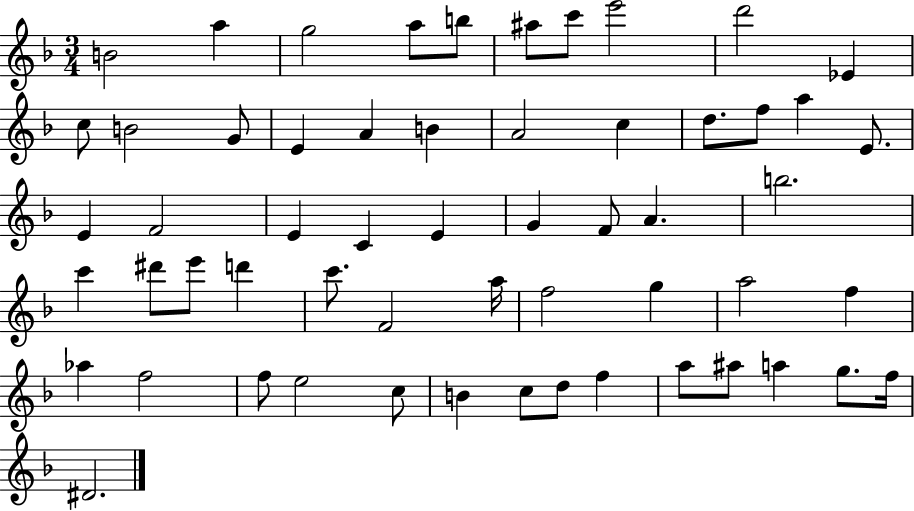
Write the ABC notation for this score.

X:1
T:
M:3/4
L:1/8
K:F
=B4 a2 | g4 a =b | ^a c' e'4 | d'4 _E2 |
c =B4 G | E2 A2 =B2 | A4 c2 | d3/2 f a2 E3/2 |
E2 F4 | E2 C2 E2 | G2 F A3 | =b6 |
c'2 ^d' e' =d'2 | c'3/2 F4 a/2 | f4 g2 | a4 f2 |
_a2 f4 | f e4 c | =B2 c d f2 | a ^a =a2 g3/2 f/2 |
^D6 |]